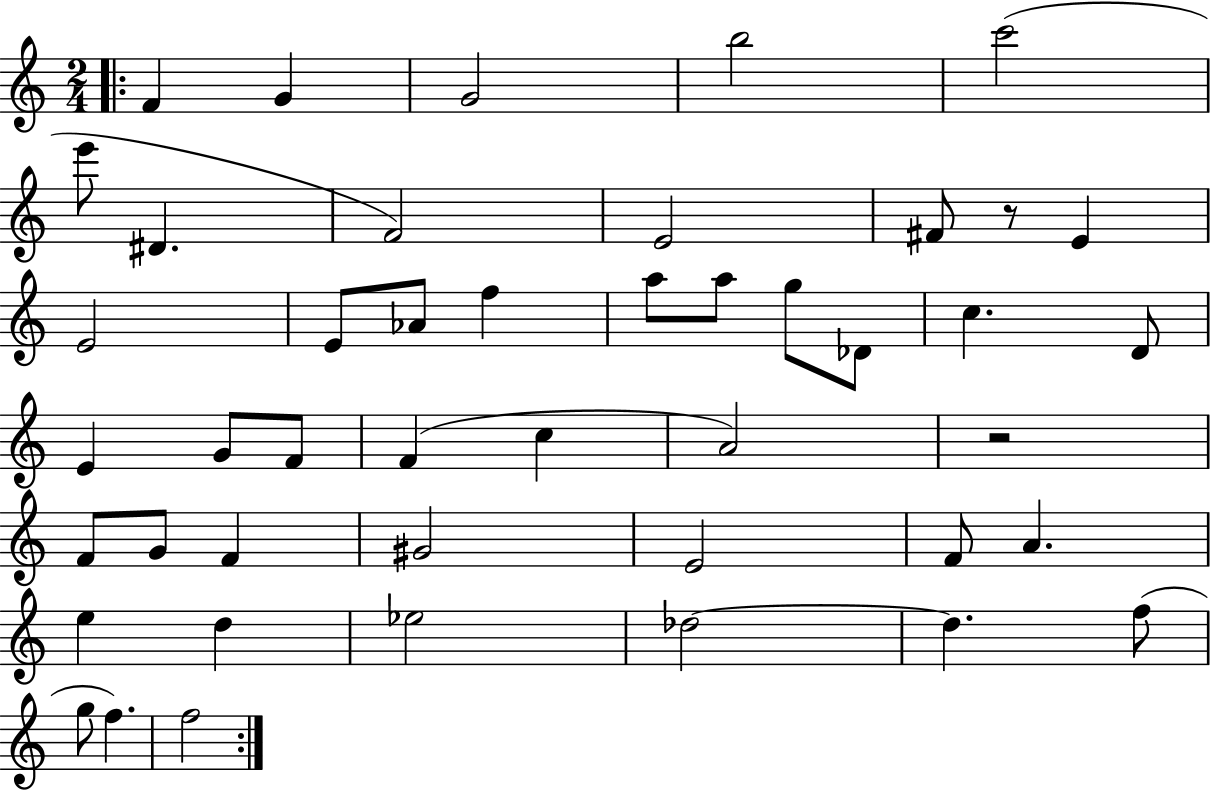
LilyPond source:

{
  \clef treble
  \numericTimeSignature
  \time 2/4
  \key c \major
  \repeat volta 2 { \bar ".|:" f'4 g'4 | g'2 | b''2 | c'''2( | \break e'''8 dis'4. | f'2) | e'2 | fis'8 r8 e'4 | \break e'2 | e'8 aes'8 f''4 | a''8 a''8 g''8 des'8 | c''4. d'8 | \break e'4 g'8 f'8 | f'4( c''4 | a'2) | r2 | \break f'8 g'8 f'4 | gis'2 | e'2 | f'8 a'4. | \break e''4 d''4 | ees''2 | des''2~ | des''4. f''8( | \break g''8 f''4.) | f''2 | }
}